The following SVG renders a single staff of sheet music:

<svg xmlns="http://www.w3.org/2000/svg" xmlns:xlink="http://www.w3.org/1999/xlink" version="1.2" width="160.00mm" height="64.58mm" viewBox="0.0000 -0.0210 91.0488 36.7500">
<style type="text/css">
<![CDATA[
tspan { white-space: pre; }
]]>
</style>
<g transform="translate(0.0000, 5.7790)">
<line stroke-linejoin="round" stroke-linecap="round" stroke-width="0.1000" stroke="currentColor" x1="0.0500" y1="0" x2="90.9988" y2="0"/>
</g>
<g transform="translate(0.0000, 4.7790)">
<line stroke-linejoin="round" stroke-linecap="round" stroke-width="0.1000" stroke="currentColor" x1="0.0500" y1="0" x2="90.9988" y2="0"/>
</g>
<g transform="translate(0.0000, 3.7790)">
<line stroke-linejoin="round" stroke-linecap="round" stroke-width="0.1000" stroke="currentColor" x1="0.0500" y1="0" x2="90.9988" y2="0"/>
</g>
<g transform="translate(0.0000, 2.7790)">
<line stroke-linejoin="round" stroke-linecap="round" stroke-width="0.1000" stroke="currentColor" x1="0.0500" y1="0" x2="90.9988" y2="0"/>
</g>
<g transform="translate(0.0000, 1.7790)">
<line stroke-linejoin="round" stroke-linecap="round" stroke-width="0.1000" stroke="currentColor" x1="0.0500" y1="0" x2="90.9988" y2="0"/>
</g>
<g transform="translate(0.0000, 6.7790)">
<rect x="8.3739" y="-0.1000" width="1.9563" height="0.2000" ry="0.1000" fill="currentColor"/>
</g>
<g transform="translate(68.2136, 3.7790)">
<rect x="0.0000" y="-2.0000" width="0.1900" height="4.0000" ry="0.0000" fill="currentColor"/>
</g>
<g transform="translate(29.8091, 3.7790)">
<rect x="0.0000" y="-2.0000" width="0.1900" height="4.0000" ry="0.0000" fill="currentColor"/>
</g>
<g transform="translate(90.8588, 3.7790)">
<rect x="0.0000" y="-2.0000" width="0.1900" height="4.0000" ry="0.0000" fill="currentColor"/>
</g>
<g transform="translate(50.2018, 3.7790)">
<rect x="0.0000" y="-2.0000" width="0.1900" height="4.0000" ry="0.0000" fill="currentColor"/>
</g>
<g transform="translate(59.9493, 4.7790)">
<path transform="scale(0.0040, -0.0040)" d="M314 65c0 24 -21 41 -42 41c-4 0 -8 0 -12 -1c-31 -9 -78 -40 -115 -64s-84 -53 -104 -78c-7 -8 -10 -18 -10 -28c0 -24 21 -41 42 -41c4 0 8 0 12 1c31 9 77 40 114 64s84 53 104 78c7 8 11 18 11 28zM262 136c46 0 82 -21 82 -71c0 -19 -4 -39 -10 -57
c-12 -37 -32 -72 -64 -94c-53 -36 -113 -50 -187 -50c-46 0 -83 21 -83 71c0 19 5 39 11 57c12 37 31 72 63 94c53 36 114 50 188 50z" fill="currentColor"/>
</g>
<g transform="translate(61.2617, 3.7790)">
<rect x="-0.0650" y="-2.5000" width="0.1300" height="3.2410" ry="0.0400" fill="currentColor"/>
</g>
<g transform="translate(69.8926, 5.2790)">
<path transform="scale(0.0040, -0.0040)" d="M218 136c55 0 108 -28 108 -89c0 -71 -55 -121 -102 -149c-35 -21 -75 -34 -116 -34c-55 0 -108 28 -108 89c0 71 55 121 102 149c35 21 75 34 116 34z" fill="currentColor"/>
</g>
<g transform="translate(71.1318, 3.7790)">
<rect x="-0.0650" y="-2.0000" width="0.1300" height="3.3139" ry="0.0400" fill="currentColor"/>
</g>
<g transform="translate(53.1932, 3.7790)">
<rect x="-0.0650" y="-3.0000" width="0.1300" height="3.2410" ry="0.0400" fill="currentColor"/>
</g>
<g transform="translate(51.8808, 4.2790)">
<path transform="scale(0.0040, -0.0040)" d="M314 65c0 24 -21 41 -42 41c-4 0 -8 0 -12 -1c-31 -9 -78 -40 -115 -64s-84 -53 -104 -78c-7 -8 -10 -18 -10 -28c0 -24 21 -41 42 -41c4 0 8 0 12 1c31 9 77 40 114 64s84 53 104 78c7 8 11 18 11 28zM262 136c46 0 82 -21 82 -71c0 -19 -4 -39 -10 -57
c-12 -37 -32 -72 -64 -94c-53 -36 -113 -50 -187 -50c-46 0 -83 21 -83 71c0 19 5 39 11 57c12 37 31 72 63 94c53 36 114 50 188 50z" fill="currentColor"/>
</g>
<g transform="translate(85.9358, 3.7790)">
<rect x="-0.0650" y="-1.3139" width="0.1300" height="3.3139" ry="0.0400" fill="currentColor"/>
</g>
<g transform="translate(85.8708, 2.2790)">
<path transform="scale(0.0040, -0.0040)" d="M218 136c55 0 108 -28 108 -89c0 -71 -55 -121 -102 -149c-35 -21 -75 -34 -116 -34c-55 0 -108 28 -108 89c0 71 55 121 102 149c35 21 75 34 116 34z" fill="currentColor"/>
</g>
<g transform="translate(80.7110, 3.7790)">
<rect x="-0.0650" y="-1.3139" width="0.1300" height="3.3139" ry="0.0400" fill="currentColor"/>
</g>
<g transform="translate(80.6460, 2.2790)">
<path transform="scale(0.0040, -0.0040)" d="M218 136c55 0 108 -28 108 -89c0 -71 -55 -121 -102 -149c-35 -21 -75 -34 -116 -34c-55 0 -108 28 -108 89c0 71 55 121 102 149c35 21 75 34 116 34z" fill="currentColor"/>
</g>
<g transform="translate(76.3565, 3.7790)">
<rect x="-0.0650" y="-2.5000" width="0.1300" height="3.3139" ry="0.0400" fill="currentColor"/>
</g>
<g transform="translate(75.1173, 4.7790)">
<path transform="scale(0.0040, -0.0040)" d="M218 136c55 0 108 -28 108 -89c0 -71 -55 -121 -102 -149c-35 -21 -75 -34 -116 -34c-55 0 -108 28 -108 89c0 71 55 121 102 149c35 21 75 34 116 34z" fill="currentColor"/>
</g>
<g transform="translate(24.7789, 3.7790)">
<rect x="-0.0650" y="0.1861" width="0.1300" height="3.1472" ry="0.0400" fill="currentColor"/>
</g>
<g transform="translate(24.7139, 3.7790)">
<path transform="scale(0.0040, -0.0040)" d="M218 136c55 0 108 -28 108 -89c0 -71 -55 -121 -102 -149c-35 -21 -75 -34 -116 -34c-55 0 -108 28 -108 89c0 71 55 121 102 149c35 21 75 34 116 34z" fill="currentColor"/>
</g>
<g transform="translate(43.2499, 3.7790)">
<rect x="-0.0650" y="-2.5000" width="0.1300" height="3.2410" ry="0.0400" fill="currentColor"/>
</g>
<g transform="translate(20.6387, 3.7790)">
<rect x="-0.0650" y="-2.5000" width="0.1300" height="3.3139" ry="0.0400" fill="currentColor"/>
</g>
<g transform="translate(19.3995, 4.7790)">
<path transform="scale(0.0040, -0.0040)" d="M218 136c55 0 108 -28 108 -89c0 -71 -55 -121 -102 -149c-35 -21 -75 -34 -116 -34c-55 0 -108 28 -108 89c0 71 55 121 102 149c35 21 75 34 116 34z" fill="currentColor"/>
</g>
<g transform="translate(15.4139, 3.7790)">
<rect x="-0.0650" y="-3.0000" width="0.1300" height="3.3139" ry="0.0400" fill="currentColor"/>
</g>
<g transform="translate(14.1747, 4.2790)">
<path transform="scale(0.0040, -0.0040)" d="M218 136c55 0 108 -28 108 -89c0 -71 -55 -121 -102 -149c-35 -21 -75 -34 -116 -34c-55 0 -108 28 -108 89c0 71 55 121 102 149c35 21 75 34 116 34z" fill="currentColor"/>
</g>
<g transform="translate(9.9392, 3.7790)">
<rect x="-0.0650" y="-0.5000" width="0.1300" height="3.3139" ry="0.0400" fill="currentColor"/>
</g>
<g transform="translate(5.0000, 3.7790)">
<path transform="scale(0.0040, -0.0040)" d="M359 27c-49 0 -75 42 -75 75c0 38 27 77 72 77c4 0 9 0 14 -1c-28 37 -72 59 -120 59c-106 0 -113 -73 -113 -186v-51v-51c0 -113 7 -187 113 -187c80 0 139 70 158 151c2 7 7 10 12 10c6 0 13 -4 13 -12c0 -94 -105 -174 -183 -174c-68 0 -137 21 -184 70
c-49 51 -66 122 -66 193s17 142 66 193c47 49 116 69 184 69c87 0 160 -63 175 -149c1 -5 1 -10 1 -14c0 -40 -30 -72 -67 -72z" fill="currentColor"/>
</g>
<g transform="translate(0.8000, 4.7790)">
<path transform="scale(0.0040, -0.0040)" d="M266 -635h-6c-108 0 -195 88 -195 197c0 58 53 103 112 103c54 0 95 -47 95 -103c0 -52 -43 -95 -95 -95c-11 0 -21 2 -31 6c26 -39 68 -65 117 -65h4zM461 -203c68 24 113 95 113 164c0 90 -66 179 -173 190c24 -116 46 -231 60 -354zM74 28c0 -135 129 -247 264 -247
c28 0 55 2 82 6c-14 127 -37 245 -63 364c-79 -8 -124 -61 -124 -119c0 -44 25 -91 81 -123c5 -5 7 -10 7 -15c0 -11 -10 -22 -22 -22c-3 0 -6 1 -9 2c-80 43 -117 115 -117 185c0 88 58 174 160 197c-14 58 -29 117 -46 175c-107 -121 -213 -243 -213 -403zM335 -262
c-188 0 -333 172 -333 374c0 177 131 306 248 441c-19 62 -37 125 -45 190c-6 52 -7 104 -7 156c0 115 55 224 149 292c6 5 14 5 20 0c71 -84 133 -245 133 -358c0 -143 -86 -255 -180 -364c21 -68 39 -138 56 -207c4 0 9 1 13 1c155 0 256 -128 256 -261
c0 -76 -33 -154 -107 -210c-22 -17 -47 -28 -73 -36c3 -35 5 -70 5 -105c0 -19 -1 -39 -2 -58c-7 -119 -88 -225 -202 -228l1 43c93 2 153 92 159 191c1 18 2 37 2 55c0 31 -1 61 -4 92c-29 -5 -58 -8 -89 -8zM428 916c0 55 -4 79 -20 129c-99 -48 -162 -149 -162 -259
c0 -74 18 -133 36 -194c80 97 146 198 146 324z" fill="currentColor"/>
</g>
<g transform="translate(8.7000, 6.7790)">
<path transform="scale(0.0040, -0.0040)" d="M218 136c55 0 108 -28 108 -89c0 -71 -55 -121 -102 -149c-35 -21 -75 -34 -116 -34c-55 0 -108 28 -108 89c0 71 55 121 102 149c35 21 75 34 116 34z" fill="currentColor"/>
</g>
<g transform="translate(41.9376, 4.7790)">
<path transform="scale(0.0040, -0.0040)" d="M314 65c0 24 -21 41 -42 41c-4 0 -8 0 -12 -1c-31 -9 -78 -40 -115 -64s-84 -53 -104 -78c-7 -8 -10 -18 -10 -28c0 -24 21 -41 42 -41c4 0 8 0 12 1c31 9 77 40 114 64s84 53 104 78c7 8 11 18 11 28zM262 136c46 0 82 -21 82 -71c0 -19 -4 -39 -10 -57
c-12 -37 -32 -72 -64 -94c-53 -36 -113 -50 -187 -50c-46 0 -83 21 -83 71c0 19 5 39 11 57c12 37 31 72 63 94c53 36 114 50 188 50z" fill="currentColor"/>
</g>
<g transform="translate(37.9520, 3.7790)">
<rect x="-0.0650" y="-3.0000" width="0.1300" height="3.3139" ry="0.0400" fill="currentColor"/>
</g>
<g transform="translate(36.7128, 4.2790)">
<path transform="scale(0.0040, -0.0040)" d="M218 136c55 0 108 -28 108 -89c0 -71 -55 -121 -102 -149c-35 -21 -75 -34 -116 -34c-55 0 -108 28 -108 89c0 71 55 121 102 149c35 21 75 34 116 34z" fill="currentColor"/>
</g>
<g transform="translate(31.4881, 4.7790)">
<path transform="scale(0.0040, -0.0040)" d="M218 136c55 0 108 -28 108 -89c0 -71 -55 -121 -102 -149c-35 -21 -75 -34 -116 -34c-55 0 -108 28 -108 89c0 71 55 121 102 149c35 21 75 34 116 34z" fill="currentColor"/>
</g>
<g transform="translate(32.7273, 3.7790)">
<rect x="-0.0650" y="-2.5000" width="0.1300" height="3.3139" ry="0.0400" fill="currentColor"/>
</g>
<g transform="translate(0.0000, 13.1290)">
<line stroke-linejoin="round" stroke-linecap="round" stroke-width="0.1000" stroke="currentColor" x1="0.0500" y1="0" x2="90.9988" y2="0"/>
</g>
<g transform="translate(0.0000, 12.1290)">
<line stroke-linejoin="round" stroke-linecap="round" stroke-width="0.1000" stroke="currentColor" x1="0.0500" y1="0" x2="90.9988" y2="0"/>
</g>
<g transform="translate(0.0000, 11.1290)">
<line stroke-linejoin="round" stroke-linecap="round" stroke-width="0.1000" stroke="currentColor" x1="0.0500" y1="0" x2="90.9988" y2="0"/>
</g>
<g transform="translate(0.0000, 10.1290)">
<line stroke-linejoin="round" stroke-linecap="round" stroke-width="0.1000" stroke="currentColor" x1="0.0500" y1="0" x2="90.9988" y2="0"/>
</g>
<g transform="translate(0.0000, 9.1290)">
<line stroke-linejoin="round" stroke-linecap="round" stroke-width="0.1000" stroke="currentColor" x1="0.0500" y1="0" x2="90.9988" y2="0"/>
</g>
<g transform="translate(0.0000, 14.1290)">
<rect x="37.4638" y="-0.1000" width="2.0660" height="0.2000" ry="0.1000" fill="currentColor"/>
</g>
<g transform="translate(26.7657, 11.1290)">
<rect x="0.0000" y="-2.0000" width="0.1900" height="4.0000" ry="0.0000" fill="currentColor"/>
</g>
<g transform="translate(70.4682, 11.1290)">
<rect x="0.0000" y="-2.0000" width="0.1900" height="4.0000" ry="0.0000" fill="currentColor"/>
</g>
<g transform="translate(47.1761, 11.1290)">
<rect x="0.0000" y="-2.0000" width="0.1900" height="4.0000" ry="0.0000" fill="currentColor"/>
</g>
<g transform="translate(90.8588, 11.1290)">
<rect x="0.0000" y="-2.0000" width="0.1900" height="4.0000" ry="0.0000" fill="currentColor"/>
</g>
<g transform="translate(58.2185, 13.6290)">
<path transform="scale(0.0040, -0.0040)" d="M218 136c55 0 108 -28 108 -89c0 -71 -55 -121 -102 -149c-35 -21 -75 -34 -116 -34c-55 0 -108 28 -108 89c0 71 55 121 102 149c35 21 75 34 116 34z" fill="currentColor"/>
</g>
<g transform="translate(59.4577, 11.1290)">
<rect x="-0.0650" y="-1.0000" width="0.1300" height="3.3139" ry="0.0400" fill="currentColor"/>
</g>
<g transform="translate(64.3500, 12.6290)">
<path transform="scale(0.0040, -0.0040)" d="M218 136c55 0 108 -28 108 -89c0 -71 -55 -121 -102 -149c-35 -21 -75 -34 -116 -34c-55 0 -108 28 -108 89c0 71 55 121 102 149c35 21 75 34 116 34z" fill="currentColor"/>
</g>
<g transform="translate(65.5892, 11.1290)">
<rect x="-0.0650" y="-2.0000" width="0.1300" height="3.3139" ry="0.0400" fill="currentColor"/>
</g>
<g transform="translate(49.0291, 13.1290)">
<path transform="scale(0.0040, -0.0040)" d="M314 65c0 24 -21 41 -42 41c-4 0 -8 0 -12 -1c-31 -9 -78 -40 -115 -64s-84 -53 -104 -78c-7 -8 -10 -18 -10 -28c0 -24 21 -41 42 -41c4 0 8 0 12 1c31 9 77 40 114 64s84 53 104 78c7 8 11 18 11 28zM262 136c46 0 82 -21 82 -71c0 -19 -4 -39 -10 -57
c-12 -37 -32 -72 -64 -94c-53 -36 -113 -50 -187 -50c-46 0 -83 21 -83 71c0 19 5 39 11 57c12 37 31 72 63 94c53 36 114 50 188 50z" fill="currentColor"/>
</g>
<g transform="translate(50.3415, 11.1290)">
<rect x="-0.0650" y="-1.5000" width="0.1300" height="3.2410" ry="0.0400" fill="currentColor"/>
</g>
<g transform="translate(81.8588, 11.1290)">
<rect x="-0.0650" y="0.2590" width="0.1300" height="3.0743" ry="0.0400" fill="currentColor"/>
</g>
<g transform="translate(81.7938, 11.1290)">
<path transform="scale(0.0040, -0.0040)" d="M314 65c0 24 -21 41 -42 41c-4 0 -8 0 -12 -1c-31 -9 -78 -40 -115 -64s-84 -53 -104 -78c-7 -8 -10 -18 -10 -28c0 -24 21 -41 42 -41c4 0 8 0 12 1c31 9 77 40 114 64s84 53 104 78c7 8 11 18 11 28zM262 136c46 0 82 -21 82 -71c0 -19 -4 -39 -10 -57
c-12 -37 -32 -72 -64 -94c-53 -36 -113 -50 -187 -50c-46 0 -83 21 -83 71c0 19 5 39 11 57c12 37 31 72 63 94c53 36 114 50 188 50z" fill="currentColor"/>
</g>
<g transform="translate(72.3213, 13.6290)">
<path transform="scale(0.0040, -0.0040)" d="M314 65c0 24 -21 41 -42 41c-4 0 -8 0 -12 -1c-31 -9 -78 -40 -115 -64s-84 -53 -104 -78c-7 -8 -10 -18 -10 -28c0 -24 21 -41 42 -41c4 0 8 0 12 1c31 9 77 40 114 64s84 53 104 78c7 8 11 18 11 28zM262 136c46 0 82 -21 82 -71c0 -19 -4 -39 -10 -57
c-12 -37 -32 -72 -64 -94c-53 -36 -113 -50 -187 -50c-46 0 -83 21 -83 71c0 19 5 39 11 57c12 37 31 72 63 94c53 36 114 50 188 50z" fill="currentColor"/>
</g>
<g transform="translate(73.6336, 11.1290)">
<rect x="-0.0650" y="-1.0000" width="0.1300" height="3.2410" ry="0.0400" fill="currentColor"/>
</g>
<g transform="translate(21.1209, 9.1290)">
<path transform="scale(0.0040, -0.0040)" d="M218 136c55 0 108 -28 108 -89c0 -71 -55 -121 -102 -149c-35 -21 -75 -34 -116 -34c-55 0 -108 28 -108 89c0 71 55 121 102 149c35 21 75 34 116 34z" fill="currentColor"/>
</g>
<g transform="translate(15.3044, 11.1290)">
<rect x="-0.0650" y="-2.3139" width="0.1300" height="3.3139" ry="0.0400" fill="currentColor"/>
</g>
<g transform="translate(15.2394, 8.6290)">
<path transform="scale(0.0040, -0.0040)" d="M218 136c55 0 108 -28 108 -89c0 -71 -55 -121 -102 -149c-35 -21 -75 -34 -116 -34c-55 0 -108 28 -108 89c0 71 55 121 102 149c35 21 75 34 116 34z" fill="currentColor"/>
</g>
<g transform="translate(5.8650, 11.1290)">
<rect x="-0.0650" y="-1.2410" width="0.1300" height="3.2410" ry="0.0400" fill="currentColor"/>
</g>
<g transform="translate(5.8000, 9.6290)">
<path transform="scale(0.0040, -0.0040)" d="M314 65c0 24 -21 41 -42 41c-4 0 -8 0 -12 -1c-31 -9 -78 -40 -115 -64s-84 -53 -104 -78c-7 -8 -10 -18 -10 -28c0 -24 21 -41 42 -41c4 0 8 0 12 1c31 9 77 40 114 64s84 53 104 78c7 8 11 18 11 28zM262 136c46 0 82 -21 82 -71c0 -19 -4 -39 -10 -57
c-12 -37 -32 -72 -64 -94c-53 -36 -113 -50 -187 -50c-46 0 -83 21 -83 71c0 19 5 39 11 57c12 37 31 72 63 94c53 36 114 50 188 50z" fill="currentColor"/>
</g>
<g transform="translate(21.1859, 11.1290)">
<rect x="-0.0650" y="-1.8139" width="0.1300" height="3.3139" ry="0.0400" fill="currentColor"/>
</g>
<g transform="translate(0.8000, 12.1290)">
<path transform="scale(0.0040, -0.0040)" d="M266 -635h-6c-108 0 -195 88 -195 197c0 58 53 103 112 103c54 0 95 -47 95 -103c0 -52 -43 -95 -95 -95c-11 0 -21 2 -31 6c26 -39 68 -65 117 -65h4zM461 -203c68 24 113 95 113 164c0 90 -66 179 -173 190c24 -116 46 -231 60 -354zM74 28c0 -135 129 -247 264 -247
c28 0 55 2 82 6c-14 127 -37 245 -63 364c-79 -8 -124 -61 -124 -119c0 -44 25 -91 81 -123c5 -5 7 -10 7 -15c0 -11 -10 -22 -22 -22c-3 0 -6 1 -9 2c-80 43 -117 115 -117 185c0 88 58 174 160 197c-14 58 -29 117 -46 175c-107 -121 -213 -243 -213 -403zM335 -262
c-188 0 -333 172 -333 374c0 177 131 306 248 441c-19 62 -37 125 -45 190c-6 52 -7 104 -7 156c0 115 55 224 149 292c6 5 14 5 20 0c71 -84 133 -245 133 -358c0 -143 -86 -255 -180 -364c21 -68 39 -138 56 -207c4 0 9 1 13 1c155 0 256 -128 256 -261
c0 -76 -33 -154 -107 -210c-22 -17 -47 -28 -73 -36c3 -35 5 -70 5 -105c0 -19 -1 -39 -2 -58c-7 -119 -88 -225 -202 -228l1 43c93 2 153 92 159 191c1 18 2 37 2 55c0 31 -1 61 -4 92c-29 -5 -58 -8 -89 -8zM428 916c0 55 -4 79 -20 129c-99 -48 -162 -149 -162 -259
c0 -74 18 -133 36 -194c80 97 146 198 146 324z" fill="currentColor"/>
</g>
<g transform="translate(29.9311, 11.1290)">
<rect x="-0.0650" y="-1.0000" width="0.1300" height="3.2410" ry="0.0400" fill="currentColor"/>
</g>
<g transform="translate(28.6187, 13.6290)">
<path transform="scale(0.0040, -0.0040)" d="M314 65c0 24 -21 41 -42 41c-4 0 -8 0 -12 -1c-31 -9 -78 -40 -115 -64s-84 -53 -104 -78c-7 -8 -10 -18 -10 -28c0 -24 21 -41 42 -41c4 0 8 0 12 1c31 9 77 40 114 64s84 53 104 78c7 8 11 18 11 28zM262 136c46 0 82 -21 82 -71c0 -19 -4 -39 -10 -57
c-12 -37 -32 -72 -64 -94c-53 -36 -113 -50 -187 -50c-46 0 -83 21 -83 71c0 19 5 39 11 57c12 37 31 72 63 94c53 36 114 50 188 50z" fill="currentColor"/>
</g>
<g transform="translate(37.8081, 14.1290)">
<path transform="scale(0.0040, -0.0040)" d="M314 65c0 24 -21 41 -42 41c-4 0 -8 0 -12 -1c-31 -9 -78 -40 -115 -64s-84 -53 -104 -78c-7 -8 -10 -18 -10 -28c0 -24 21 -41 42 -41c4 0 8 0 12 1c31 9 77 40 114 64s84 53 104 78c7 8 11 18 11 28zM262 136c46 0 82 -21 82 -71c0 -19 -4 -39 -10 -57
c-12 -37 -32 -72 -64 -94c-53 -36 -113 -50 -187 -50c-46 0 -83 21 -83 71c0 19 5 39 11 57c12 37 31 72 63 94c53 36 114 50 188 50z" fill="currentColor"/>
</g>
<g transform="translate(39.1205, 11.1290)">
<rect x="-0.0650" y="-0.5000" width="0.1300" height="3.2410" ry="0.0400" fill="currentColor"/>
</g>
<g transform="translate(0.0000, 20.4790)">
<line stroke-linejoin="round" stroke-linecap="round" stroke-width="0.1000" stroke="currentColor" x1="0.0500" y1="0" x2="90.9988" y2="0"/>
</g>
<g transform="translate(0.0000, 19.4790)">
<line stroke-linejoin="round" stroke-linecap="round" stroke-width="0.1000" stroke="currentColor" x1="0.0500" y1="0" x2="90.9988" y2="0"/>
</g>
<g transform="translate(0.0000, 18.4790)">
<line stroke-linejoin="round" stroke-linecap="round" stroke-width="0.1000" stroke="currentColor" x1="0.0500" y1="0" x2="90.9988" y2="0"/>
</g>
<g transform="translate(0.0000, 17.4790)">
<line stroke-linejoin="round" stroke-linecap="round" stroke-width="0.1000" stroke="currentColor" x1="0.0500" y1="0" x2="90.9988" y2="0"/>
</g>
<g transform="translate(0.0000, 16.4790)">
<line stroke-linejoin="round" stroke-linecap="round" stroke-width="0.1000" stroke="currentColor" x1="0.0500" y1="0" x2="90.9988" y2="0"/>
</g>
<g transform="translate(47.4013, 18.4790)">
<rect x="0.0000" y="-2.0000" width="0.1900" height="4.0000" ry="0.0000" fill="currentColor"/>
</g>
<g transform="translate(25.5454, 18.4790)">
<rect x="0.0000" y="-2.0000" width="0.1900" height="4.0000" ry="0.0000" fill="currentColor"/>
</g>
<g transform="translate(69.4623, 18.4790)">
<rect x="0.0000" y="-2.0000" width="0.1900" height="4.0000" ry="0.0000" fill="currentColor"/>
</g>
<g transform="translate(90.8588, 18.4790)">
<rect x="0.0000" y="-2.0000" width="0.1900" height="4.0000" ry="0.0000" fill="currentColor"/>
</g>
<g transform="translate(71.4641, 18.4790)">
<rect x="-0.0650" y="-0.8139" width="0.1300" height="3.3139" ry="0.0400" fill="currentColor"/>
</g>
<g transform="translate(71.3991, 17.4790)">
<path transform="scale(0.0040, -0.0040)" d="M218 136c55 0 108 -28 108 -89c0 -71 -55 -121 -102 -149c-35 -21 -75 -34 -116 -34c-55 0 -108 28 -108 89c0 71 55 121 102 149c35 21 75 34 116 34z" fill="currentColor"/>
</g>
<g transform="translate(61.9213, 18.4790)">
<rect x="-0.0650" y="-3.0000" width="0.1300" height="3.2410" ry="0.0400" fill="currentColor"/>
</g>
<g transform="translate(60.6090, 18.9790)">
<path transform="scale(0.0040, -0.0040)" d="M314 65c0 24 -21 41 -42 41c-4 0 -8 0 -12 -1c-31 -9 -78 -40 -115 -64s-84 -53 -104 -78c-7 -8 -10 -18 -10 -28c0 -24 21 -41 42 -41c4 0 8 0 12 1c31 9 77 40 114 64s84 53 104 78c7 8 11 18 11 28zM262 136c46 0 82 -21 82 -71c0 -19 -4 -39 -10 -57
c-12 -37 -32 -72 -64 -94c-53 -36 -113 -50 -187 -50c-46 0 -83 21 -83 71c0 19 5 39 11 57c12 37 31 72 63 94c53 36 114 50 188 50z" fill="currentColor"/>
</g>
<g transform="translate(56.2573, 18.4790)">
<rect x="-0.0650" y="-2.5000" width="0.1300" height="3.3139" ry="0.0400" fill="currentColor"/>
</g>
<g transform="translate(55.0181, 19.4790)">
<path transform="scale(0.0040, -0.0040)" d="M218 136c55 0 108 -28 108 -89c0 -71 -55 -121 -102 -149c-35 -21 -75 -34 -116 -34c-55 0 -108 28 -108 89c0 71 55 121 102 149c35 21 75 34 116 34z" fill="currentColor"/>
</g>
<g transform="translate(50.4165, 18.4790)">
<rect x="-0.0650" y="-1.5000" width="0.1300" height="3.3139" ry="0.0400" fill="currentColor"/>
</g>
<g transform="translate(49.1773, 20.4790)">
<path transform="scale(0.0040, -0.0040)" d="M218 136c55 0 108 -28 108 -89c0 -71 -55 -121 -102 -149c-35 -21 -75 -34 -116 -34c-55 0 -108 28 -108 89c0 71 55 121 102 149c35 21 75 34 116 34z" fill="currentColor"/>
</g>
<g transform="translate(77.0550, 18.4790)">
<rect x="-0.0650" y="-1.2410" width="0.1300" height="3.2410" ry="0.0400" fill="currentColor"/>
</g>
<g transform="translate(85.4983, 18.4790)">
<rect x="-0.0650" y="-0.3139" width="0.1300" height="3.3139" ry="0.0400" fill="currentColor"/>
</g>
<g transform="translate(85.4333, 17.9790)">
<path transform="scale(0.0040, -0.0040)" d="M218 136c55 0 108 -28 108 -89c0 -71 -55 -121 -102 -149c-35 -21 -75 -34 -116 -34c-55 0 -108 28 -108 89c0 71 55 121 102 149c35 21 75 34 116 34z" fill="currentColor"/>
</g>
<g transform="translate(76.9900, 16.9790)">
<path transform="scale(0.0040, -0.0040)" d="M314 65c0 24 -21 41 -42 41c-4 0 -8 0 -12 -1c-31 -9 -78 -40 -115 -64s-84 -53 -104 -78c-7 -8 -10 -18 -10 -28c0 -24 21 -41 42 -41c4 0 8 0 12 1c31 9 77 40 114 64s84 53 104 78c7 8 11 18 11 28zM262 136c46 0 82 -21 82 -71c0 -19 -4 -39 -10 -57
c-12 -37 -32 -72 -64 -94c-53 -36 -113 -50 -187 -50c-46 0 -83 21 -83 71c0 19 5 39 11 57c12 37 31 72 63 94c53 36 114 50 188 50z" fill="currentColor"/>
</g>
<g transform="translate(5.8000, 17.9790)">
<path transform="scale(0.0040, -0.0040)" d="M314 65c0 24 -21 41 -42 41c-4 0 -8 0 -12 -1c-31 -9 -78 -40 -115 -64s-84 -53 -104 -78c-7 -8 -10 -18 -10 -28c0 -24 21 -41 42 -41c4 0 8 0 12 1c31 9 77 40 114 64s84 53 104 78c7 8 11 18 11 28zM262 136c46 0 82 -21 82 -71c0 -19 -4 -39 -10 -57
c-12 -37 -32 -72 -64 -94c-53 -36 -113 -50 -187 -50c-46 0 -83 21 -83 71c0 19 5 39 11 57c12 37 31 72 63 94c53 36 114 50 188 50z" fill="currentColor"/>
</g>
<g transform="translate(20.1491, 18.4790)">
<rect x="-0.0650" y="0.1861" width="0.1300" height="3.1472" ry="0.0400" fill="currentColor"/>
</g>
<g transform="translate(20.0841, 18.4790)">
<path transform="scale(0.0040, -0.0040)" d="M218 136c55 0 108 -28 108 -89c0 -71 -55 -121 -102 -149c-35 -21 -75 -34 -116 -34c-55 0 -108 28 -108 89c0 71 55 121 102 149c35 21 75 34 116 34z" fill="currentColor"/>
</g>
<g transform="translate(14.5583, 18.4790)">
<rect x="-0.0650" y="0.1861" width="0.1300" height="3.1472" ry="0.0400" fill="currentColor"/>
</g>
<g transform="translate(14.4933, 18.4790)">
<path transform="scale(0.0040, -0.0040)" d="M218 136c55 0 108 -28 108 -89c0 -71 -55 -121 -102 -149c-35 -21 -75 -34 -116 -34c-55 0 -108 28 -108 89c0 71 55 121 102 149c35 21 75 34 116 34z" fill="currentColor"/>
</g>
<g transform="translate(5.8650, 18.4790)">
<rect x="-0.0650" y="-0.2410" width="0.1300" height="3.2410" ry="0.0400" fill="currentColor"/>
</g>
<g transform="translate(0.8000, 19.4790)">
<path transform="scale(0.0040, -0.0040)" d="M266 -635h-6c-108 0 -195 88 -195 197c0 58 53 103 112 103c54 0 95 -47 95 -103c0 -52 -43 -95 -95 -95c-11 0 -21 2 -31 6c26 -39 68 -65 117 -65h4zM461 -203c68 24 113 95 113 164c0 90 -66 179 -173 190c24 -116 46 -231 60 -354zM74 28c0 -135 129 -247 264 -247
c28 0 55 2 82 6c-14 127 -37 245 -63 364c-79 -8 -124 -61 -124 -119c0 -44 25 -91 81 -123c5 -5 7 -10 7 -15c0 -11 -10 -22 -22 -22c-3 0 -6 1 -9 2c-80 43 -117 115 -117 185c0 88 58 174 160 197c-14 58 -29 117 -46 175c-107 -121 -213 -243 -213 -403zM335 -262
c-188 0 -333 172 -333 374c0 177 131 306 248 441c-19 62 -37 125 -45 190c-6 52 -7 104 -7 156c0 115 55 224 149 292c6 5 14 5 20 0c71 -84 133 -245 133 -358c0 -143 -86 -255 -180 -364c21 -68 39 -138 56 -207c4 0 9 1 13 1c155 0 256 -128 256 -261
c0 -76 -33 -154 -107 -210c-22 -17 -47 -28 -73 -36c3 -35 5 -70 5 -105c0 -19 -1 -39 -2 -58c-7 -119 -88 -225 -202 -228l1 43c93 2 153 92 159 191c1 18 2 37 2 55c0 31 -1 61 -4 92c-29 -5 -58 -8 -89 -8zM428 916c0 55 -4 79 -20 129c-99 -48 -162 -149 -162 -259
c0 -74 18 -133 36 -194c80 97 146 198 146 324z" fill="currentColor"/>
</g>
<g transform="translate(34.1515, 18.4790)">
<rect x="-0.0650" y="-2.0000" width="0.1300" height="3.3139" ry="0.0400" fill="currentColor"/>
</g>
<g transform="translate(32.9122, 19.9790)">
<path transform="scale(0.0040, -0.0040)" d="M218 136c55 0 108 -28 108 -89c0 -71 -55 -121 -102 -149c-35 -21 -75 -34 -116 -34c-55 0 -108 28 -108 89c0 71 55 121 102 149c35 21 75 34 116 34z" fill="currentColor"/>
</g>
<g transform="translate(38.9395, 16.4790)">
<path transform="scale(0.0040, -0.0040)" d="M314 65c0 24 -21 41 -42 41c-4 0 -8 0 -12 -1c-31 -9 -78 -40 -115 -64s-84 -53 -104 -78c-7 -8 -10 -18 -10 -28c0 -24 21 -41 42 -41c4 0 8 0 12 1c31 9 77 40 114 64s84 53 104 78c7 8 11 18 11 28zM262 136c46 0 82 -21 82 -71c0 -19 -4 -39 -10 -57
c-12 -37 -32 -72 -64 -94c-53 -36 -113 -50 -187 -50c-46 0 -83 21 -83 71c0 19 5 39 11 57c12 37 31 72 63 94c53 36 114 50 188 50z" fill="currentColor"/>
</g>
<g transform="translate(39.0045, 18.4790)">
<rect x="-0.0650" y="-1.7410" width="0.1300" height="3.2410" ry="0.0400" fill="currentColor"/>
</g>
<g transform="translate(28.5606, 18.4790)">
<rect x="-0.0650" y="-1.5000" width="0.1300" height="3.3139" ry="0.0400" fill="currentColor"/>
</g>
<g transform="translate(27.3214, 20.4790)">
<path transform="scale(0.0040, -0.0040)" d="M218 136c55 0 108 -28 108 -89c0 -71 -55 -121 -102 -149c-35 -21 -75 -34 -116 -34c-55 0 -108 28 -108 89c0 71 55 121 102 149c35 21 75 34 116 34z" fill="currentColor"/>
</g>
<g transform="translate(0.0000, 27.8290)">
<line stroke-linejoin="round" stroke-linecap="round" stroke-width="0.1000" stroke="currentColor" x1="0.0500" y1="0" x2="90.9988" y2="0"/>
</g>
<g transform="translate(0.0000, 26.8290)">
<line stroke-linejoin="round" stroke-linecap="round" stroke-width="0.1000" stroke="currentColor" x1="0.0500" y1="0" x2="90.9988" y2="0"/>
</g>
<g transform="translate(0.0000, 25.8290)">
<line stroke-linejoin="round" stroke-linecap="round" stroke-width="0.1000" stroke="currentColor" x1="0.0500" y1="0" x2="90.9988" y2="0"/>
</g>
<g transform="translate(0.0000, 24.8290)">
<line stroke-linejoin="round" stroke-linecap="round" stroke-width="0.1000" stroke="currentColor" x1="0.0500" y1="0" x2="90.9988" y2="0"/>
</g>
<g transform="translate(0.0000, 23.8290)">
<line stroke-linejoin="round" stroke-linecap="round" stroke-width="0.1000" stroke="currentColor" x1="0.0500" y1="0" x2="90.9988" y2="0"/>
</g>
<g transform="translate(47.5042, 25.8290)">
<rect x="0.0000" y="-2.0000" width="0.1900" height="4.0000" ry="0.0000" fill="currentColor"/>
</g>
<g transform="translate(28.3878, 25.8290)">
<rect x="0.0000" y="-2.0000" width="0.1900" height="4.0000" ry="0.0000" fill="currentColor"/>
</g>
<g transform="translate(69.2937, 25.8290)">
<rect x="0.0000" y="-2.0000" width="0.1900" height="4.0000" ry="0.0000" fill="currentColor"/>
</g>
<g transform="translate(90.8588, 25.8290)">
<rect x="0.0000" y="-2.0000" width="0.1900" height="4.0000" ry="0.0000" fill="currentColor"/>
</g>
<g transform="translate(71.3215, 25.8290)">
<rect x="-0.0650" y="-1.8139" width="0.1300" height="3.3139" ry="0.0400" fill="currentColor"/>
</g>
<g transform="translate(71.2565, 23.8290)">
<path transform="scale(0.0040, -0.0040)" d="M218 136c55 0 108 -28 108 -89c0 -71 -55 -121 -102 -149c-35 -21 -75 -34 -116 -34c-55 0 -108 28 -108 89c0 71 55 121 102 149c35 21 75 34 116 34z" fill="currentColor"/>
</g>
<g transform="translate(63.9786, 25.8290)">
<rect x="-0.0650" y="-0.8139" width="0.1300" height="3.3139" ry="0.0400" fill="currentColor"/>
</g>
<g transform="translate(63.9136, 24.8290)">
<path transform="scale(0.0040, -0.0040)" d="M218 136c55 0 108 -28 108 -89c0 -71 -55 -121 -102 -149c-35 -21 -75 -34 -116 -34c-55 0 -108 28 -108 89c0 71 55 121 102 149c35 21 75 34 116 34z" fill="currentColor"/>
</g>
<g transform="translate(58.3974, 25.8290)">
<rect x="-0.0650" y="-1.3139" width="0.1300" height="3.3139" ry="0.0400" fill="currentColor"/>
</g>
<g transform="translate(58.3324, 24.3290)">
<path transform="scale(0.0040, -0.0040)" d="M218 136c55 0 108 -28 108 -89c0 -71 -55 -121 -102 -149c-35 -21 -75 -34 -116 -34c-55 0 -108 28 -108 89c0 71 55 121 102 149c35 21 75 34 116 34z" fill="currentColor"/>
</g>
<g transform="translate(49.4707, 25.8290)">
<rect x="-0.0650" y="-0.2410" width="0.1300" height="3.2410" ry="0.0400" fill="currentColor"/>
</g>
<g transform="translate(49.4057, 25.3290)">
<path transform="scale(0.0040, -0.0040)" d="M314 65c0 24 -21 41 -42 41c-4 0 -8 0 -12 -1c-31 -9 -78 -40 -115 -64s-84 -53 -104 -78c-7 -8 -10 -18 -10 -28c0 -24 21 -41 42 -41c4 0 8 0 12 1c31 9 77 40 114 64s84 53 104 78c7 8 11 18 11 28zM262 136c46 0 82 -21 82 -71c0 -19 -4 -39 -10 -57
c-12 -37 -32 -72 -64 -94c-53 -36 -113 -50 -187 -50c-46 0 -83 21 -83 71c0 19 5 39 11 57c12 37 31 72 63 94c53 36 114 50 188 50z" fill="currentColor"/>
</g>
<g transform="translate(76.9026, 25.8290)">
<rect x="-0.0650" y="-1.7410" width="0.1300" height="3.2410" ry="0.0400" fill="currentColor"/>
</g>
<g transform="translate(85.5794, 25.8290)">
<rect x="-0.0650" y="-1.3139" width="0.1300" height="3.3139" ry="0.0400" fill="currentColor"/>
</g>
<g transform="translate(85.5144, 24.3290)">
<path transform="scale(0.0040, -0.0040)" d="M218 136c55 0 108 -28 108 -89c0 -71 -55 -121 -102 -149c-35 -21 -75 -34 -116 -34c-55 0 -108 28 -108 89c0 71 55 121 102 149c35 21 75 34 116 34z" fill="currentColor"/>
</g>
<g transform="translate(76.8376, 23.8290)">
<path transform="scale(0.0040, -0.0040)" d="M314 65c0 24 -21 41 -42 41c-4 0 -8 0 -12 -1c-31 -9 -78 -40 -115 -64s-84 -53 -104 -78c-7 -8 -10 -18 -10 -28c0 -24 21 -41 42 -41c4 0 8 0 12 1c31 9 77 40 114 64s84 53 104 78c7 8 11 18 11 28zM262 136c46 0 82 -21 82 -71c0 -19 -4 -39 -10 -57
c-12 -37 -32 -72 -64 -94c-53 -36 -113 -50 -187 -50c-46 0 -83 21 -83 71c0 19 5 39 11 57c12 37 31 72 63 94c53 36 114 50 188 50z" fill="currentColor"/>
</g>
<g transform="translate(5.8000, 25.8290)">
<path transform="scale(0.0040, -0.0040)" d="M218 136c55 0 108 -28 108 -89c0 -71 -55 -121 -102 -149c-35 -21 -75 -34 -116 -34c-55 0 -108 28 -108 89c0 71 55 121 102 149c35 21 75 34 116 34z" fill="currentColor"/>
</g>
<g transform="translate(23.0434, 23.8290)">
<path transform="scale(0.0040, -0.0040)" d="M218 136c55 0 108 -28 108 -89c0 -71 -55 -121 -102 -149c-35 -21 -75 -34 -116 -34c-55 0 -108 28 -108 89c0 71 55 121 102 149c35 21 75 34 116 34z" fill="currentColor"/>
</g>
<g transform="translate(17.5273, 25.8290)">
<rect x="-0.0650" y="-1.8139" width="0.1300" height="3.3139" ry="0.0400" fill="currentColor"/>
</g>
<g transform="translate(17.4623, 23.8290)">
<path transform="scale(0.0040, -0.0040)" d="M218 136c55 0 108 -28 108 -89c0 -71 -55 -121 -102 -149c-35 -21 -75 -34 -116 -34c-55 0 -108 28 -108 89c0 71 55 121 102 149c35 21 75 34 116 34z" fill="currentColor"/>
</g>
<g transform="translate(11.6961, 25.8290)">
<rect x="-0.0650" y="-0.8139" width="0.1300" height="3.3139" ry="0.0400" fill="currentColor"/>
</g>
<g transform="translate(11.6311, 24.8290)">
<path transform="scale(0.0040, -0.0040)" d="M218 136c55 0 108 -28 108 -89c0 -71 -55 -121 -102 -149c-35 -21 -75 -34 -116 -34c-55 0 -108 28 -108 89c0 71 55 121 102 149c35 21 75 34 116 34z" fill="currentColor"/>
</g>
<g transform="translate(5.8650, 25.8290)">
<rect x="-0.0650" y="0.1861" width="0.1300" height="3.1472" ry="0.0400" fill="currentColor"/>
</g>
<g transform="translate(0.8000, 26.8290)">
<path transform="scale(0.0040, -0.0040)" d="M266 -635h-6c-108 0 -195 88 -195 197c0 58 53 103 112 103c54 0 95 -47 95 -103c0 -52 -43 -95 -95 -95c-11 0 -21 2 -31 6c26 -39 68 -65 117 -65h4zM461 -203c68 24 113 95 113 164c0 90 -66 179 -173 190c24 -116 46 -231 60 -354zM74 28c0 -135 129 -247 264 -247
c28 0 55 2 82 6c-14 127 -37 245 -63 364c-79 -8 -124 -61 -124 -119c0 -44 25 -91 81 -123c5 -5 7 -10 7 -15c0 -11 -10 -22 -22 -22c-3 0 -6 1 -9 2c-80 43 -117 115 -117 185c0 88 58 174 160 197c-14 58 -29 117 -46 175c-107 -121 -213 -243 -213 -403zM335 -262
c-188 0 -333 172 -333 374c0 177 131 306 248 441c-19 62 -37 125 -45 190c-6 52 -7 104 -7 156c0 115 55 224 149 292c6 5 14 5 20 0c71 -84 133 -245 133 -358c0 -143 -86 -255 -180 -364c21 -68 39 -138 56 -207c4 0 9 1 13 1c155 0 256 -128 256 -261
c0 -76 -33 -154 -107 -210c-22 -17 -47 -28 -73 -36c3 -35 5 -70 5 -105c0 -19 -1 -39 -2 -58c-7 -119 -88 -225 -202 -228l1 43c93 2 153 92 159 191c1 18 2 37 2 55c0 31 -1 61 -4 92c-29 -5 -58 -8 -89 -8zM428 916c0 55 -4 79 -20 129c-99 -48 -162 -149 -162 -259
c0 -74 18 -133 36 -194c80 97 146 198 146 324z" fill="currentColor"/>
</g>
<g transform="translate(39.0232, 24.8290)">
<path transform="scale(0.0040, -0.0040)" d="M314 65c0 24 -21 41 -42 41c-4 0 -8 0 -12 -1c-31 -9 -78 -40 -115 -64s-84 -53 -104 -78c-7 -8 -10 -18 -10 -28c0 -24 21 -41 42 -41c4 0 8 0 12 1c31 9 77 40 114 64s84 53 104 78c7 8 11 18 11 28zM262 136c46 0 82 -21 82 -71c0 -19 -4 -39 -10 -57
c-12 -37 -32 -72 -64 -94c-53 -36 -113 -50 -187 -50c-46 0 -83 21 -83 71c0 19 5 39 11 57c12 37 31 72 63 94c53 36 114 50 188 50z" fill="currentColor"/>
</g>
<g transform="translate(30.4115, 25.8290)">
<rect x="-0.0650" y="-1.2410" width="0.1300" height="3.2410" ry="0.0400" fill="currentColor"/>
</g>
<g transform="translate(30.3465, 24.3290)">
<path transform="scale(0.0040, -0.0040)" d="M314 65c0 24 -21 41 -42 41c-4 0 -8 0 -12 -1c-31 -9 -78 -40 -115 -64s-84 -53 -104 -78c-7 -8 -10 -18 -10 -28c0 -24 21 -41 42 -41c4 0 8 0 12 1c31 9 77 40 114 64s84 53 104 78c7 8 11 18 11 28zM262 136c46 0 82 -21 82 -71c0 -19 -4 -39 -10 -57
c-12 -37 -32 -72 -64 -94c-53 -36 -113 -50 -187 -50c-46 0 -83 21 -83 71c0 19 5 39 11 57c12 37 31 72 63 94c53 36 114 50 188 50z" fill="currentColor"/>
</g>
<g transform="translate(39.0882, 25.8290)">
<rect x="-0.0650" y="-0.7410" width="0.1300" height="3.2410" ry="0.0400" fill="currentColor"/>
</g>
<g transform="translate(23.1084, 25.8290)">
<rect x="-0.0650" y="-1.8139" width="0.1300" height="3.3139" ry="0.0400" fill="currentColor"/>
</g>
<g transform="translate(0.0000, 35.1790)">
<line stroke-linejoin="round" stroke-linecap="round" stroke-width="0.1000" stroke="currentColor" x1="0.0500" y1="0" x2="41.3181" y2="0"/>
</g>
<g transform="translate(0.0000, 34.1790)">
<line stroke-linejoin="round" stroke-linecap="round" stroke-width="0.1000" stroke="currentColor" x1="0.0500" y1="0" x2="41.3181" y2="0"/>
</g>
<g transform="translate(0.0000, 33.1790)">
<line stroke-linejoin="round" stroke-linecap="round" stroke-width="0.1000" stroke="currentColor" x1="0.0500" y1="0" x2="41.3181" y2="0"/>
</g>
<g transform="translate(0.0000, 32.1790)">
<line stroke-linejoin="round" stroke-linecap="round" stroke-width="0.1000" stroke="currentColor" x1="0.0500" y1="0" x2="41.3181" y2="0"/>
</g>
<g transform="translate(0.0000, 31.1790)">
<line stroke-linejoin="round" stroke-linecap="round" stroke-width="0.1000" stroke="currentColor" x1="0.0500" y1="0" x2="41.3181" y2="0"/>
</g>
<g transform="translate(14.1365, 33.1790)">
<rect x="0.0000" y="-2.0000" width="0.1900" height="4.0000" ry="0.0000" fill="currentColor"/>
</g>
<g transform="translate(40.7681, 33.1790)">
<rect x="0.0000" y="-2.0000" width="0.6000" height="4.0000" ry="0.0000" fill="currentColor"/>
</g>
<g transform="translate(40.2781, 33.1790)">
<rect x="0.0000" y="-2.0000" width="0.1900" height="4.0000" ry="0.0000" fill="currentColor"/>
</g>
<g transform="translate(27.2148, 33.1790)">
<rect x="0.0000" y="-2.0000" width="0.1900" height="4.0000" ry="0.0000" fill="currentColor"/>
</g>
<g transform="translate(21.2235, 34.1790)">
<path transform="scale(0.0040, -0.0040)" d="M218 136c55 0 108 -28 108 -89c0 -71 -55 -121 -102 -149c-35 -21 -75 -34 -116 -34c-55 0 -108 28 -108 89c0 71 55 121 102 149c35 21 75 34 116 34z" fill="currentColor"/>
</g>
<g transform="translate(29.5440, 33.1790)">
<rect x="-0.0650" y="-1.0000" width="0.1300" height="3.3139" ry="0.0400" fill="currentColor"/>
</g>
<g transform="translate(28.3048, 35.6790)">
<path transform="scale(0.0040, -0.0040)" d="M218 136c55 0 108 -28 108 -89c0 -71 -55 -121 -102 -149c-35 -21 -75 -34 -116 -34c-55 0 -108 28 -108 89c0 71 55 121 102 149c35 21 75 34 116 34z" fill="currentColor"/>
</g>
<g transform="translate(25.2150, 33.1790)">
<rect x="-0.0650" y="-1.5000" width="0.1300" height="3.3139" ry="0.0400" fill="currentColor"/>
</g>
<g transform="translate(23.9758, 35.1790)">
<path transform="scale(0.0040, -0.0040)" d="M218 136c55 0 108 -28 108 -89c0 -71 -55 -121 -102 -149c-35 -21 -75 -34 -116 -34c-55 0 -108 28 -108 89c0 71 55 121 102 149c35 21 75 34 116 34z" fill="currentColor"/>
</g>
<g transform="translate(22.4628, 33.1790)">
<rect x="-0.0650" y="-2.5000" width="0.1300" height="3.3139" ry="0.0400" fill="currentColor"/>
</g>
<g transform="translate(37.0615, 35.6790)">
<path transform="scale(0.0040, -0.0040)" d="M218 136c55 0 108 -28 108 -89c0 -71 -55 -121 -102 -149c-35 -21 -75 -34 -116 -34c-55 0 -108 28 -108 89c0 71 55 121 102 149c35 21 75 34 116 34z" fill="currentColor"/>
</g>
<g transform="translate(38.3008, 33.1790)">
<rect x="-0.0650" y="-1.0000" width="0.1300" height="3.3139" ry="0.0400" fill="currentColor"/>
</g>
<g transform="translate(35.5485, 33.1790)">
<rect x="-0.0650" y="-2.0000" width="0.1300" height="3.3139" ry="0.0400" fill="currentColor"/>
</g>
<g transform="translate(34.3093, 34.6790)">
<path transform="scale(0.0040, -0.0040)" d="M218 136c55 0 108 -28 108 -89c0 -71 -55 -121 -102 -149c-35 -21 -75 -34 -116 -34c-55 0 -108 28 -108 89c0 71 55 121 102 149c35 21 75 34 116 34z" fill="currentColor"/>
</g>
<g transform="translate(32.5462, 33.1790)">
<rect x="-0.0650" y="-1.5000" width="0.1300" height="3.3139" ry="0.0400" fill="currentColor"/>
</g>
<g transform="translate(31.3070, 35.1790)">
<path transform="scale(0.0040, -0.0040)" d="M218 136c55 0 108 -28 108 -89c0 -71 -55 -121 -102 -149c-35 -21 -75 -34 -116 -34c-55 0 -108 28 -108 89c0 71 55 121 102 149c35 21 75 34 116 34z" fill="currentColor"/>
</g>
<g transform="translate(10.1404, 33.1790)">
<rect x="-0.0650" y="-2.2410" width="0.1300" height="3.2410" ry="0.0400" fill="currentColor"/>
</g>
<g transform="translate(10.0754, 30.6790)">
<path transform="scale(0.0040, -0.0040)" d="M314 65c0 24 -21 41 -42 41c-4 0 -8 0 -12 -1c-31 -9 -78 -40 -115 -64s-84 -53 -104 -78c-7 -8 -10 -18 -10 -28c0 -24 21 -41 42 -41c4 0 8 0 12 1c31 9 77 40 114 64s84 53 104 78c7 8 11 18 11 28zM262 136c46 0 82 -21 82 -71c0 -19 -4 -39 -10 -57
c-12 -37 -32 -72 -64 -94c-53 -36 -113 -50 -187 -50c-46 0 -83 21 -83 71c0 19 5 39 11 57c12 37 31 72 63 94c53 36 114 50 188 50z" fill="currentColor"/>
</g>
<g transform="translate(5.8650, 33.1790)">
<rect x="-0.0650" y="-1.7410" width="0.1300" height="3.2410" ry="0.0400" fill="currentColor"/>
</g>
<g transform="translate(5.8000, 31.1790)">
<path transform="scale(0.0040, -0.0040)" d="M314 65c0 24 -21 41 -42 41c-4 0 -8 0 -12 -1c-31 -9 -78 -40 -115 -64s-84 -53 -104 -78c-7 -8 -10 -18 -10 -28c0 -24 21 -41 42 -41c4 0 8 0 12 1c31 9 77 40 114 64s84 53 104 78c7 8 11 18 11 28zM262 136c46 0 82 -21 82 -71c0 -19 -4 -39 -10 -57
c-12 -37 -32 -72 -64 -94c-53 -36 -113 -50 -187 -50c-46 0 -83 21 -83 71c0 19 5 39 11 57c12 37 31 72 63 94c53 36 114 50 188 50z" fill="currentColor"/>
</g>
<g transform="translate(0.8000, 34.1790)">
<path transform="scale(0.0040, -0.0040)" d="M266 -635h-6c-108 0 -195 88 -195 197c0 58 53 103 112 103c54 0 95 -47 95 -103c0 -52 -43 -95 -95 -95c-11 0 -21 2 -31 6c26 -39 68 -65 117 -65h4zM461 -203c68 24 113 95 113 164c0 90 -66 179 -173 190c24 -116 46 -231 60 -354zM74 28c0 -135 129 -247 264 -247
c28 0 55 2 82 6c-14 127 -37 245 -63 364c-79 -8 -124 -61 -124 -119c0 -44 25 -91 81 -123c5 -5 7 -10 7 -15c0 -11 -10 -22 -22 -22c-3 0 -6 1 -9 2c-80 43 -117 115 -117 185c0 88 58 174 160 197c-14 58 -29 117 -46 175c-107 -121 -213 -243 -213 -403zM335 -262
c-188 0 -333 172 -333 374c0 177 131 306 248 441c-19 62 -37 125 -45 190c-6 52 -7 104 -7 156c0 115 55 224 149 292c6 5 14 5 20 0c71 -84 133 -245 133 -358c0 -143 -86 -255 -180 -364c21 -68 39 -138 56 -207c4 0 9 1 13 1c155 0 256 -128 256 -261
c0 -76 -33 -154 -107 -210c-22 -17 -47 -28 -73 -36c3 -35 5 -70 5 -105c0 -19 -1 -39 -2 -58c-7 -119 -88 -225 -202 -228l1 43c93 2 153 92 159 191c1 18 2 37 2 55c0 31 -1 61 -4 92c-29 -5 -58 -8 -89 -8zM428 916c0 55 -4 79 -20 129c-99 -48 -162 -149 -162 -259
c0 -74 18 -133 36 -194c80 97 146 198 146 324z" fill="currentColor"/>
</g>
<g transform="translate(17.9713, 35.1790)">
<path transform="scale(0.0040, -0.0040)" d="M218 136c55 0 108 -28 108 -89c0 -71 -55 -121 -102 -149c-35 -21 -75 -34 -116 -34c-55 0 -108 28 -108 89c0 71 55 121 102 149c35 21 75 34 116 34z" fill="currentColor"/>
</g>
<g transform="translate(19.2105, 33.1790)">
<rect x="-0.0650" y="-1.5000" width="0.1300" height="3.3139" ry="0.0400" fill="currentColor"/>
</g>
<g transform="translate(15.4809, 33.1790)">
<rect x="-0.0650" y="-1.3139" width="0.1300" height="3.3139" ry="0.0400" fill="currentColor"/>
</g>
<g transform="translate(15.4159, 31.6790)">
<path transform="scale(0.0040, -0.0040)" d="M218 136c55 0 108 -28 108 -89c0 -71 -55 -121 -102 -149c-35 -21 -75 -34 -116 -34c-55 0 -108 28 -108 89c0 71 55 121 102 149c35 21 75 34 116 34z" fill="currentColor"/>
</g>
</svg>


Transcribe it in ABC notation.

X:1
T:
M:C
L:1/8
K:C
C2 A2 G2 B2 | G2 A2 G4 | A4 G4 | F2 G2 e2 e2 |
e4 g2 f2 | D4 C4 | E4 D2 F2 | D4 B4 |
c4 B2 B2 | E2 F2 f4 | E2 G2 A4 | d2 e4 c2 |
B2 d2 f2 f2 | e4 d4 | c4 e2 d2 | f2 f4 e2 |
f4 g4 | e2 E2 G2 E2 | D2 E2 F2 D2 |]